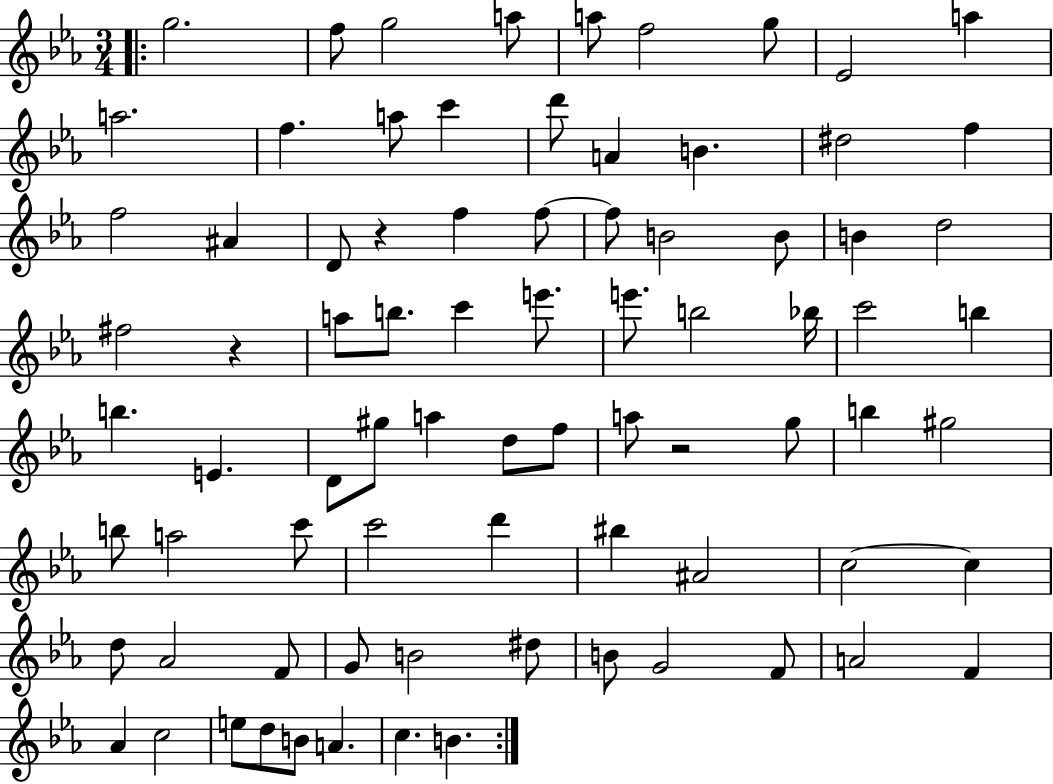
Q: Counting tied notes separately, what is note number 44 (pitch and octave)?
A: D5